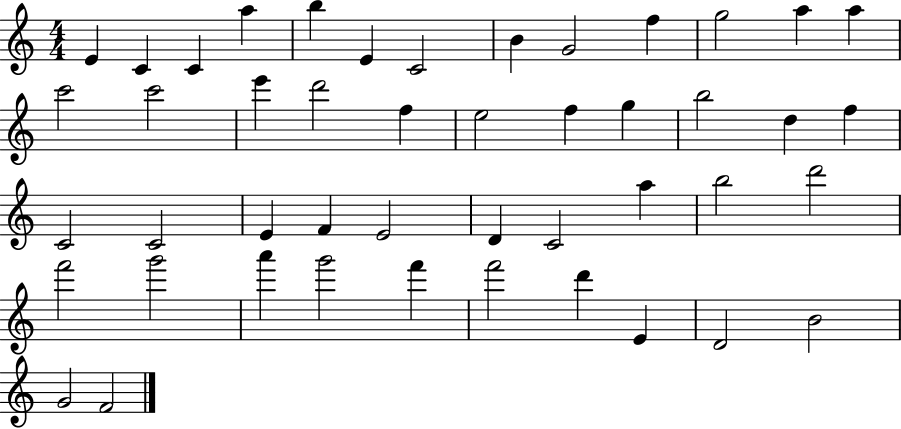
{
  \clef treble
  \numericTimeSignature
  \time 4/4
  \key c \major
  e'4 c'4 c'4 a''4 | b''4 e'4 c'2 | b'4 g'2 f''4 | g''2 a''4 a''4 | \break c'''2 c'''2 | e'''4 d'''2 f''4 | e''2 f''4 g''4 | b''2 d''4 f''4 | \break c'2 c'2 | e'4 f'4 e'2 | d'4 c'2 a''4 | b''2 d'''2 | \break f'''2 g'''2 | a'''4 g'''2 f'''4 | f'''2 d'''4 e'4 | d'2 b'2 | \break g'2 f'2 | \bar "|."
}